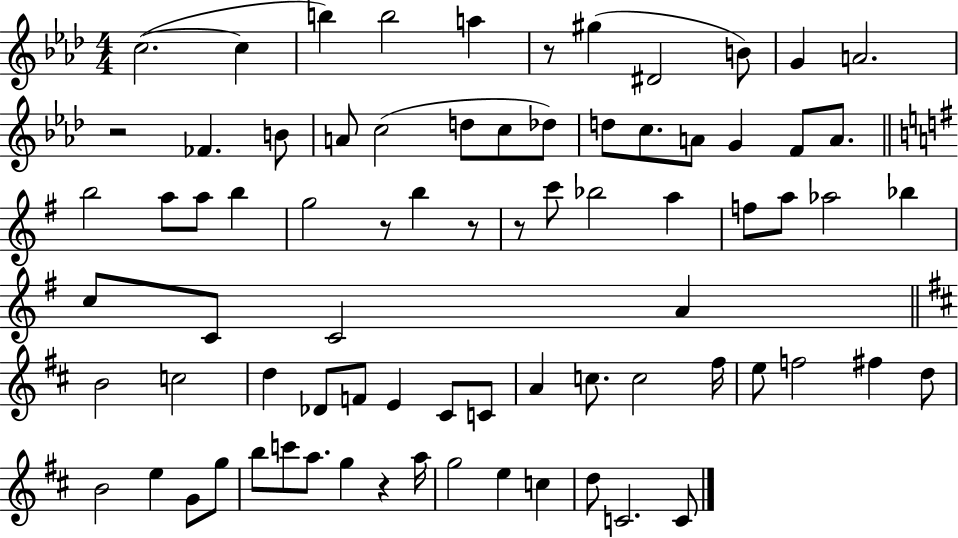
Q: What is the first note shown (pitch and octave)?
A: C5